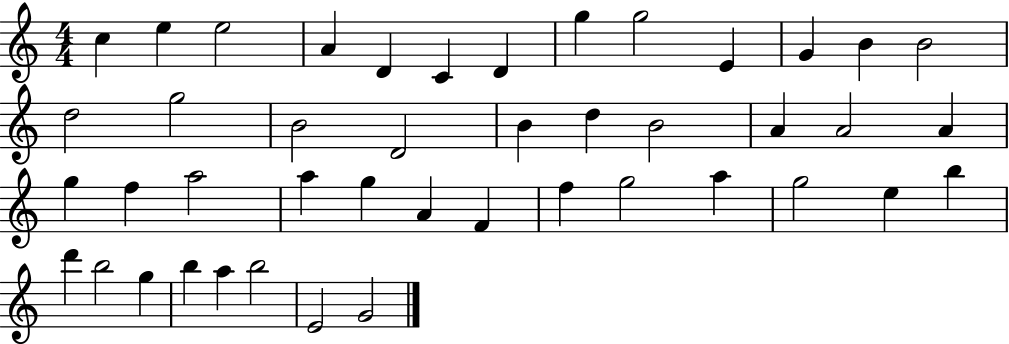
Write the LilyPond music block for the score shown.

{
  \clef treble
  \numericTimeSignature
  \time 4/4
  \key c \major
  c''4 e''4 e''2 | a'4 d'4 c'4 d'4 | g''4 g''2 e'4 | g'4 b'4 b'2 | \break d''2 g''2 | b'2 d'2 | b'4 d''4 b'2 | a'4 a'2 a'4 | \break g''4 f''4 a''2 | a''4 g''4 a'4 f'4 | f''4 g''2 a''4 | g''2 e''4 b''4 | \break d'''4 b''2 g''4 | b''4 a''4 b''2 | e'2 g'2 | \bar "|."
}